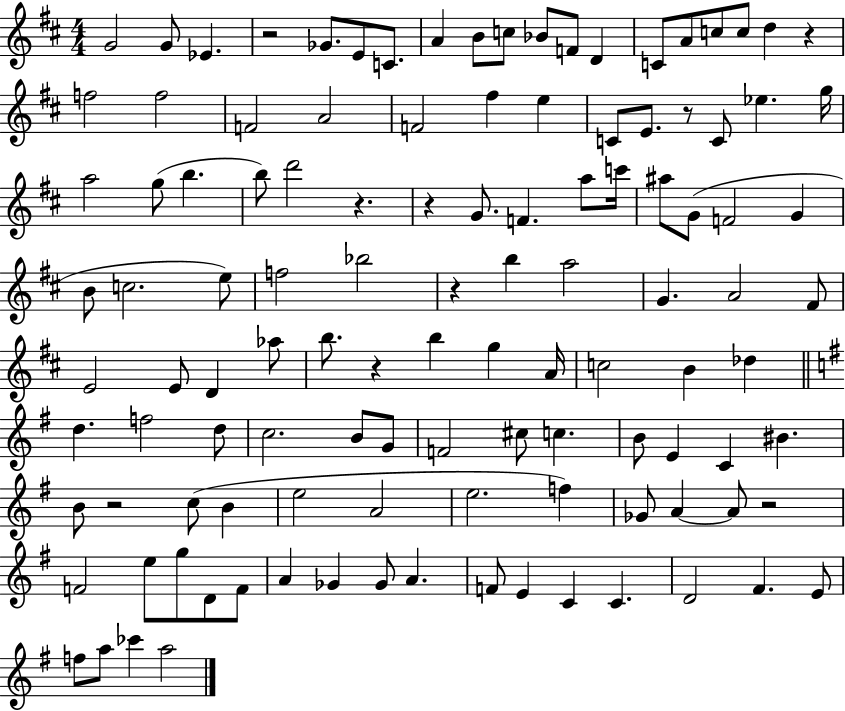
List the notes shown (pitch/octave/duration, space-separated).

G4/h G4/e Eb4/q. R/h Gb4/e. E4/e C4/e. A4/q B4/e C5/e Bb4/e F4/e D4/q C4/e A4/e C5/e C5/e D5/q R/q F5/h F5/h F4/h A4/h F4/h F#5/q E5/q C4/e E4/e. R/e C4/e Eb5/q. G5/s A5/h G5/e B5/q. B5/e D6/h R/q. R/q G4/e. F4/q. A5/e C6/s A#5/e G4/e F4/h G4/q B4/e C5/h. E5/e F5/h Bb5/h R/q B5/q A5/h G4/q. A4/h F#4/e E4/h E4/e D4/q Ab5/e B5/e. R/q B5/q G5/q A4/s C5/h B4/q Db5/q D5/q. F5/h D5/e C5/h. B4/e G4/e F4/h C#5/e C5/q. B4/e E4/q C4/q B#4/q. B4/e R/h C5/e B4/q E5/h A4/h E5/h. F5/q Gb4/e A4/q A4/e R/h F4/h E5/e G5/e D4/e F4/e A4/q Gb4/q Gb4/e A4/q. F4/e E4/q C4/q C4/q. D4/h F#4/q. E4/e F5/e A5/e Cb6/q A5/h